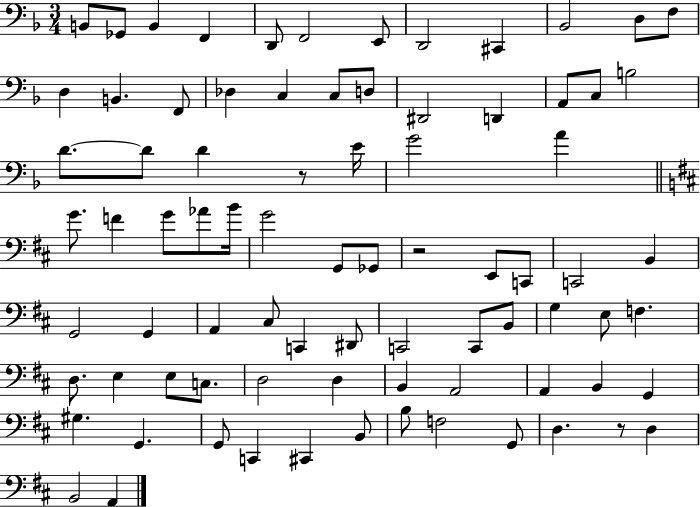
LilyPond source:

{
  \clef bass
  \numericTimeSignature
  \time 3/4
  \key f \major
  b,8 ges,8 b,4 f,4 | d,8 f,2 e,8 | d,2 cis,4 | bes,2 d8 f8 | \break d4 b,4. f,8 | des4 c4 c8 d8 | dis,2 d,4 | a,8 c8 b2 | \break d'8.~ d'8 d'4 r8 e'16 | g'2 a'4 | \bar "||" \break \key b \minor g'8. f'4 g'8 aes'8 b'16 | g'2 g,8 ges,8 | r2 e,8 c,8 | c,2 b,4 | \break g,2 g,4 | a,4 cis8 c,4 dis,8 | c,2 c,8 b,8 | g4 e8 f4. | \break d8. e4 e8 c8. | d2 d4 | b,4 a,2 | a,4 b,4 g,4 | \break gis4. g,4. | g,8 c,4 cis,4 b,8 | b8 f2 g,8 | d4. r8 d4 | \break b,2 a,4 | \bar "|."
}